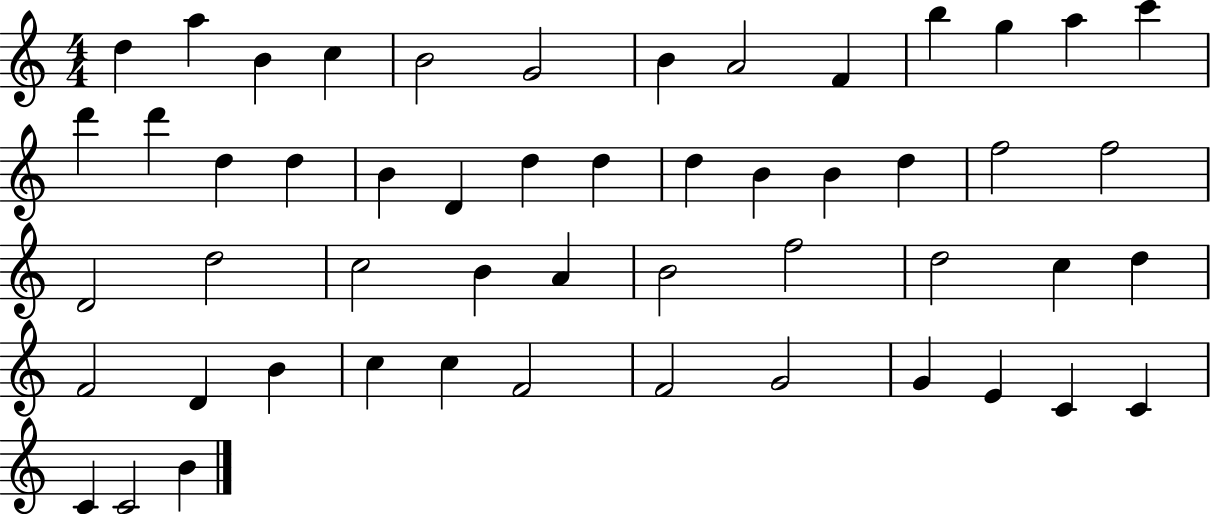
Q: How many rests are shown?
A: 0